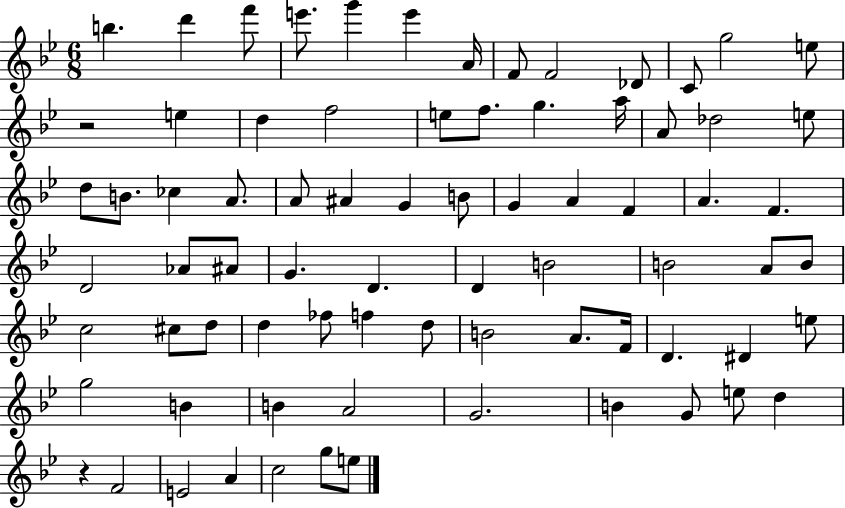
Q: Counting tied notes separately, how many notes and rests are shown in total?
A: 76